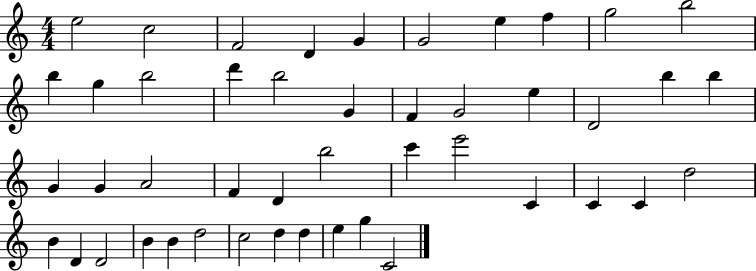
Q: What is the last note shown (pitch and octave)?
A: C4